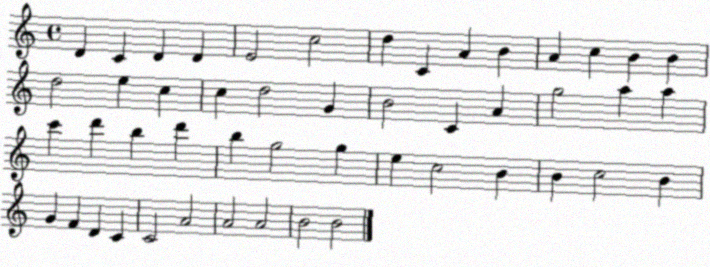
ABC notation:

X:1
T:
M:C
L:1/8
K:C
D2 C2 D2 D2 | E4 c4 | d2 C2 A2 B2 | A2 c2 B2 B2 |
d4 e2 c2 | c2 d4 G2 | B4 C2 A2 | g4 a2 a2 |
c'2 d'2 b2 d'2 | b2 g4 g2 | e2 c4 B2 | B2 c4 B2 |
G2 F2 D2 C2 | C4 A4 | A4 A4 | B4 B4 |]